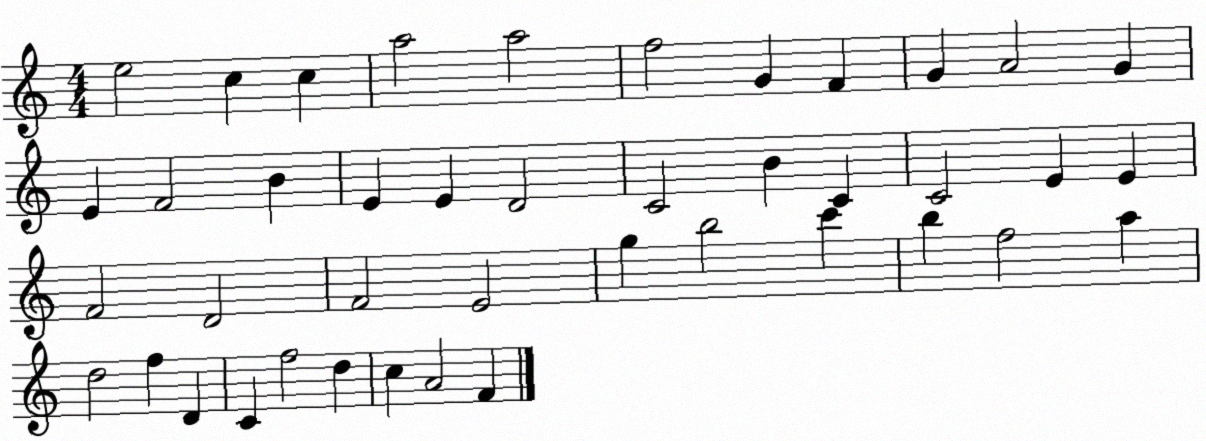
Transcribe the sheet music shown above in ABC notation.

X:1
T:
M:4/4
L:1/8
K:C
e4 c2 c2 | a4 a4 | f4 G2 F2 | G2 A4 G2 |
E2 F4 B2 | E2 E2 D4 | C4 B2 C2 | C4 E2 E2 |
F4 D4 | F4 E4 | g2 b4 c'2 | b2 f4 a2 |
d4 f2 D2 | C2 f4 d2 | c2 A4 F2 |]